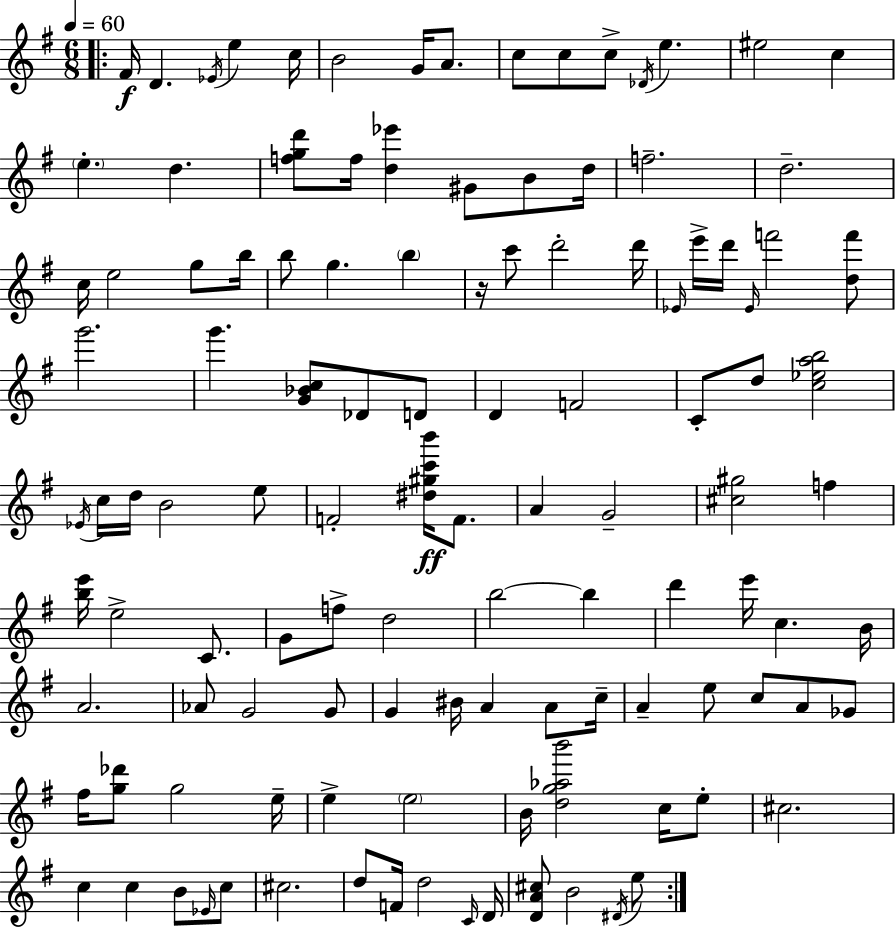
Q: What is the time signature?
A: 6/8